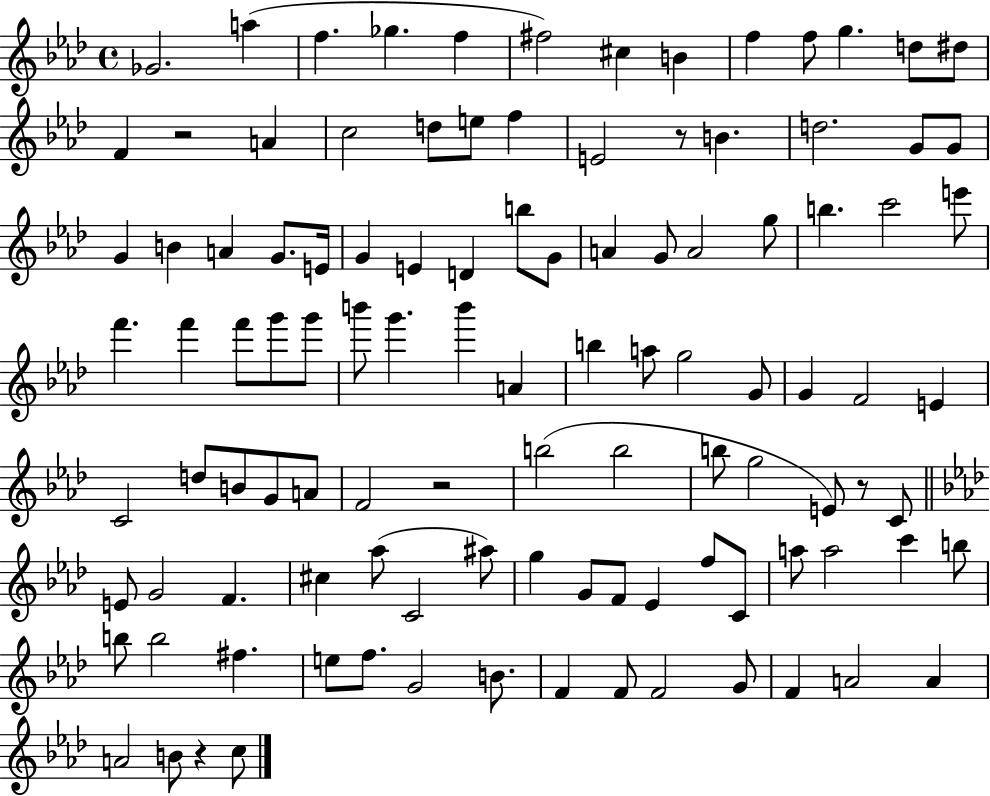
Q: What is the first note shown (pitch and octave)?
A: Gb4